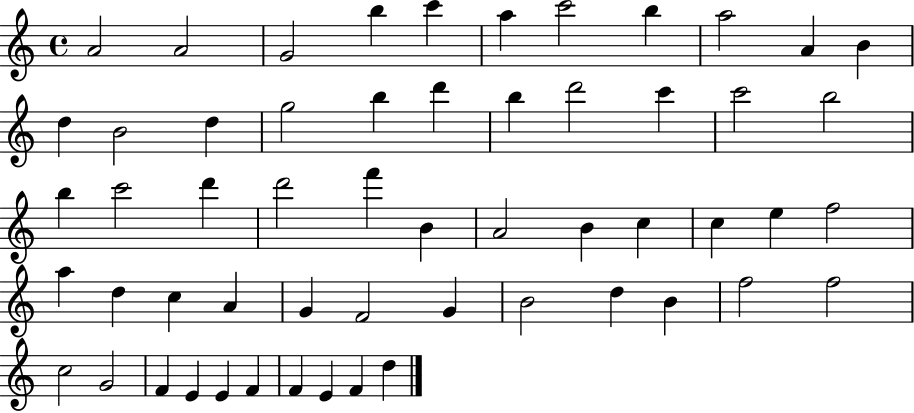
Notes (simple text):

A4/h A4/h G4/h B5/q C6/q A5/q C6/h B5/q A5/h A4/q B4/q D5/q B4/h D5/q G5/h B5/q D6/q B5/q D6/h C6/q C6/h B5/h B5/q C6/h D6/q D6/h F6/q B4/q A4/h B4/q C5/q C5/q E5/q F5/h A5/q D5/q C5/q A4/q G4/q F4/h G4/q B4/h D5/q B4/q F5/h F5/h C5/h G4/h F4/q E4/q E4/q F4/q F4/q E4/q F4/q D5/q